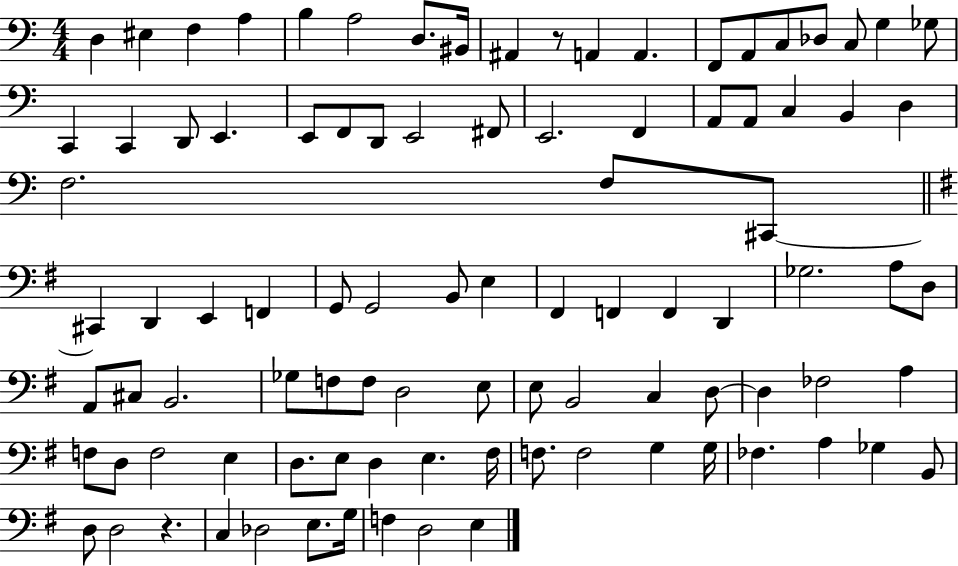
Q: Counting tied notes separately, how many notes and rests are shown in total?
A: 95